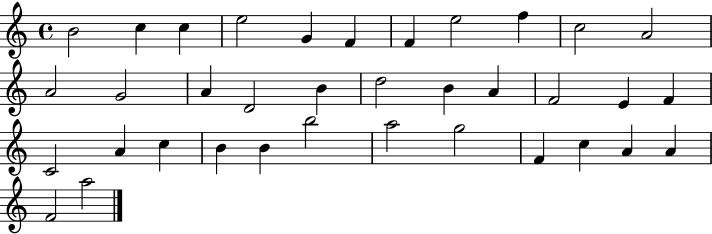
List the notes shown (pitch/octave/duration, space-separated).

B4/h C5/q C5/q E5/h G4/q F4/q F4/q E5/h F5/q C5/h A4/h A4/h G4/h A4/q D4/h B4/q D5/h B4/q A4/q F4/h E4/q F4/q C4/h A4/q C5/q B4/q B4/q B5/h A5/h G5/h F4/q C5/q A4/q A4/q F4/h A5/h